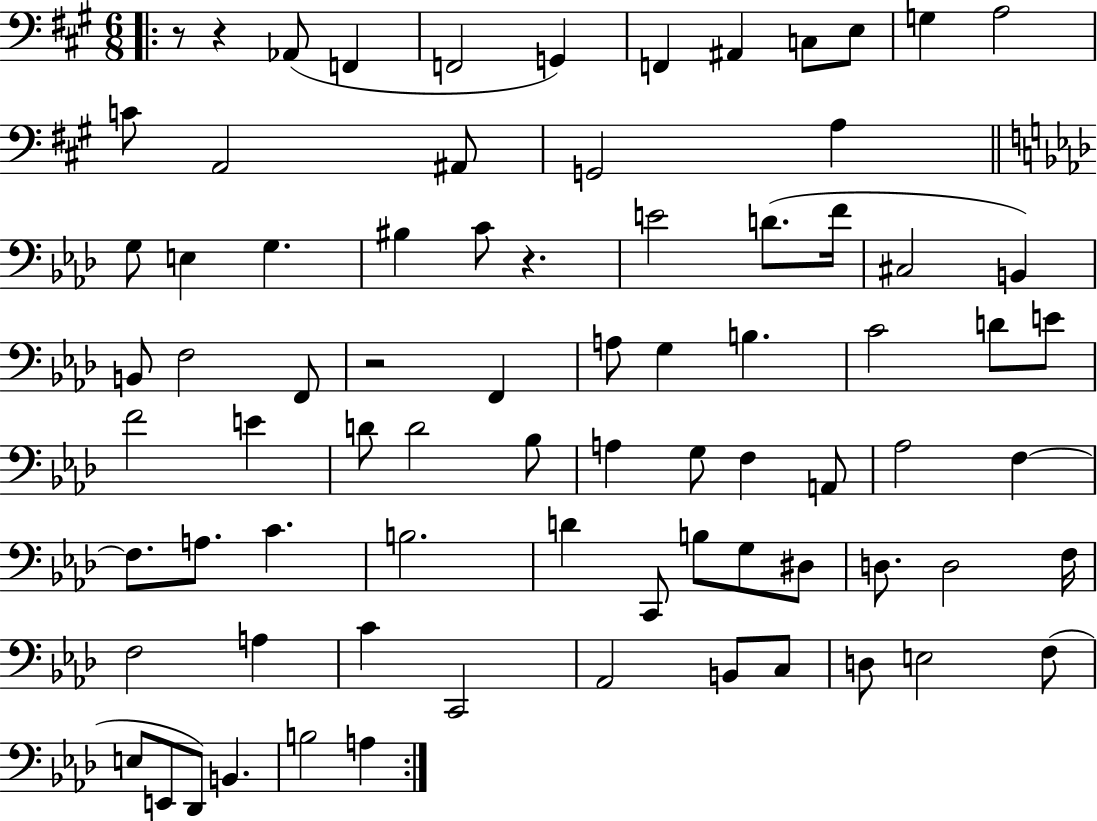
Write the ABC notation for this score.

X:1
T:
M:6/8
L:1/8
K:A clef=bass
|: z z2 (_A,, =F,,2 | =F,,4 =G,,2) | =F,,2 ^A,,2 =C, E, | =G,2 A,4 |
=C A,,4 ^A,, | =G,,4 A,2 ||
K:Ab clef=bass
G, =E,2 G,3 | ^B,2 C z3 | =E4 (=D3/2 F/2 | ^C,4 =B,,2) |
=B,, F,4 F,, | z4 F,,2 | =A, G,2 =B,3 | C4 =D =E |
F4 =E2 | =D =D4 B, | =A,2 G, F,2 =A,, | A,4 F,2- |
F,3/2 =A,3/2 C3 | =B,6 | =D2 C,, =B, G, ^D, | =D,3/2 =D,4 F,/2 |
F,4 =A,2 | C2 C,,4 | A,,4 =B,, C, | =D, =E,4 (F, |
=E, =E,, D,,) =B,,3 | =B,4 =A,2 :|